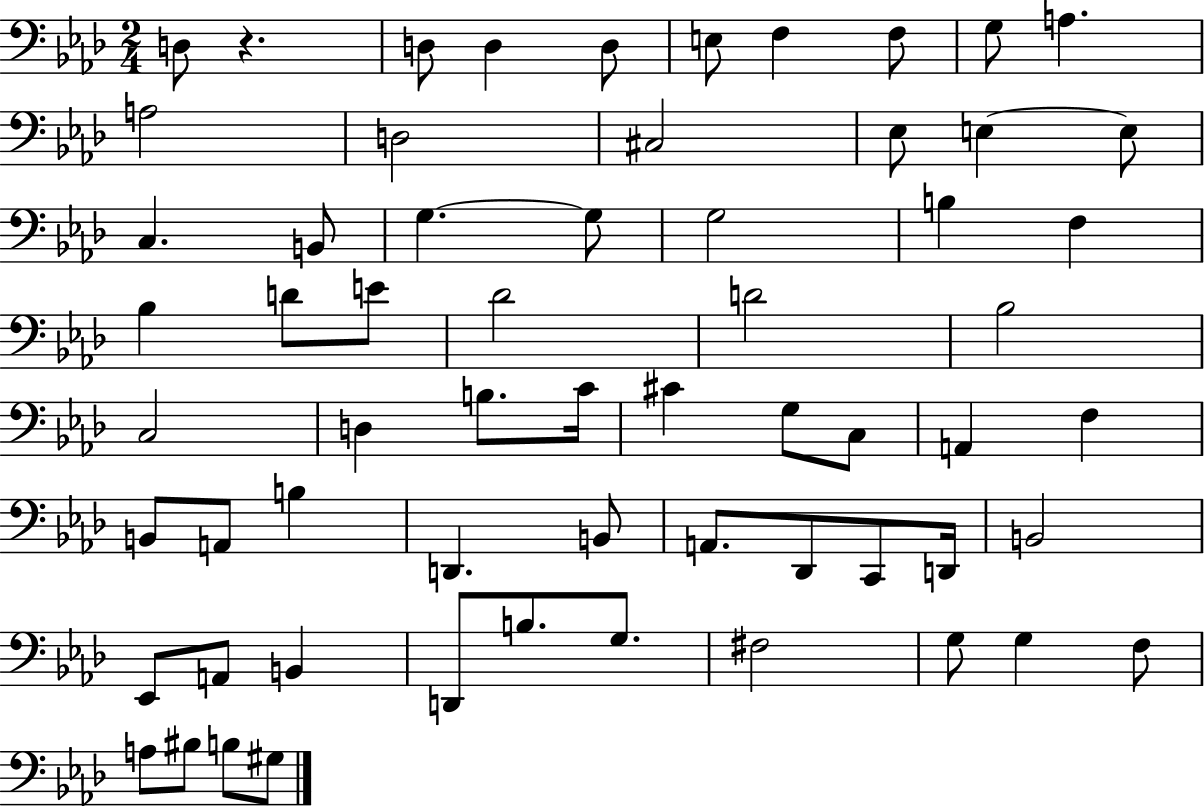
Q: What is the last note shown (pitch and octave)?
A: G#3